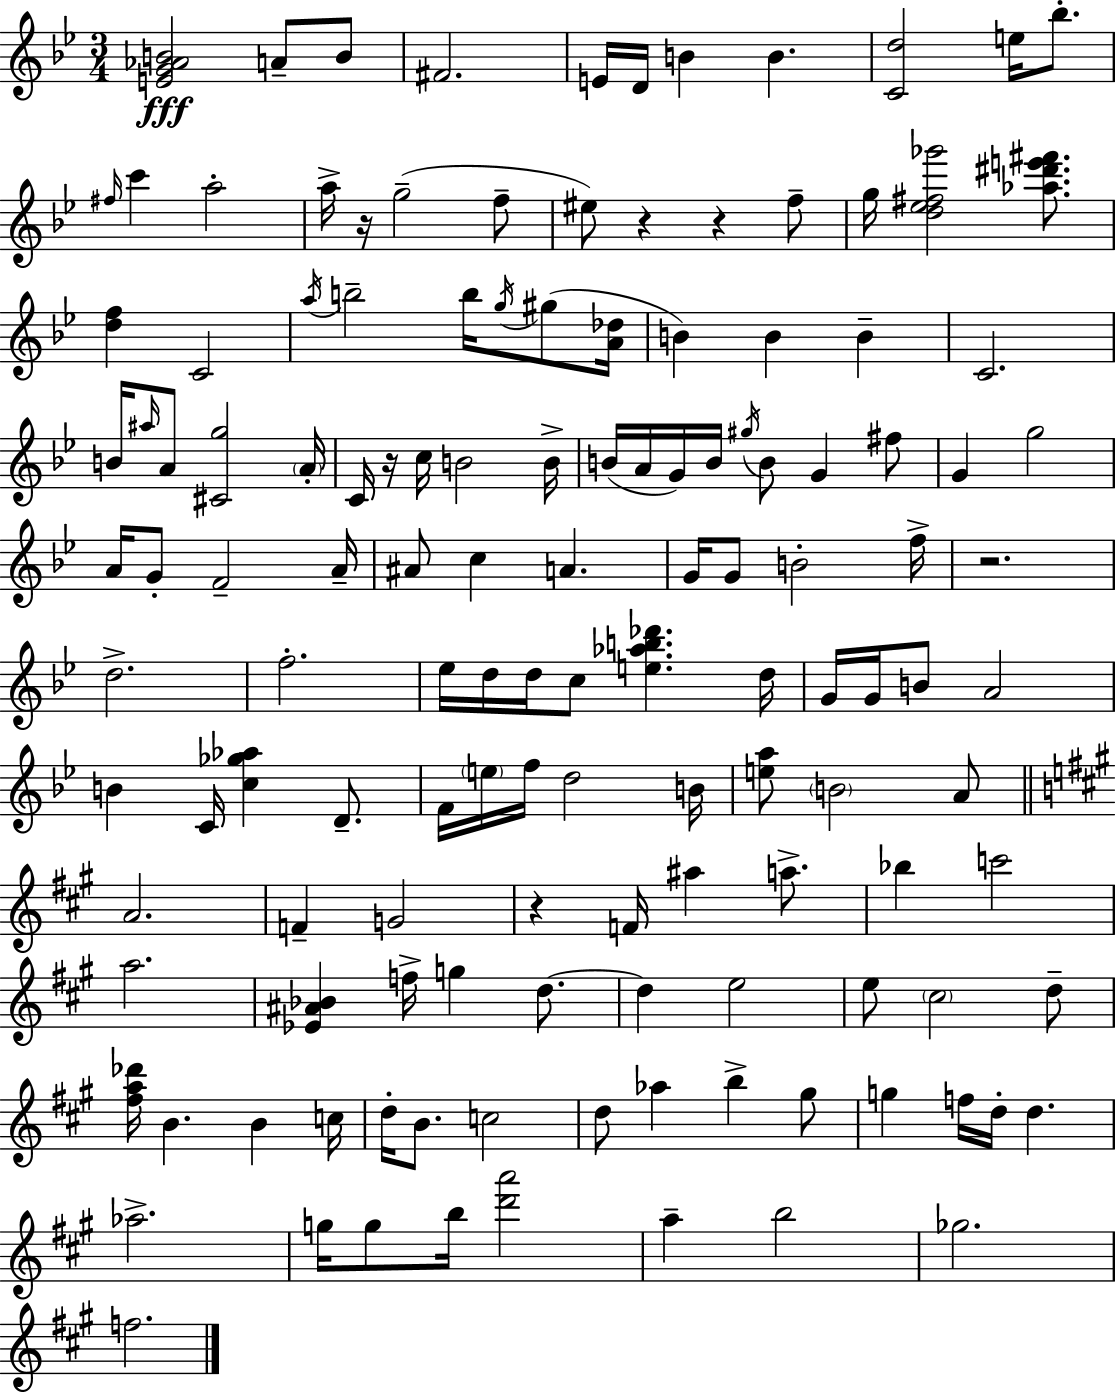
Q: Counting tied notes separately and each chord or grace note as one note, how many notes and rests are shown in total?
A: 136